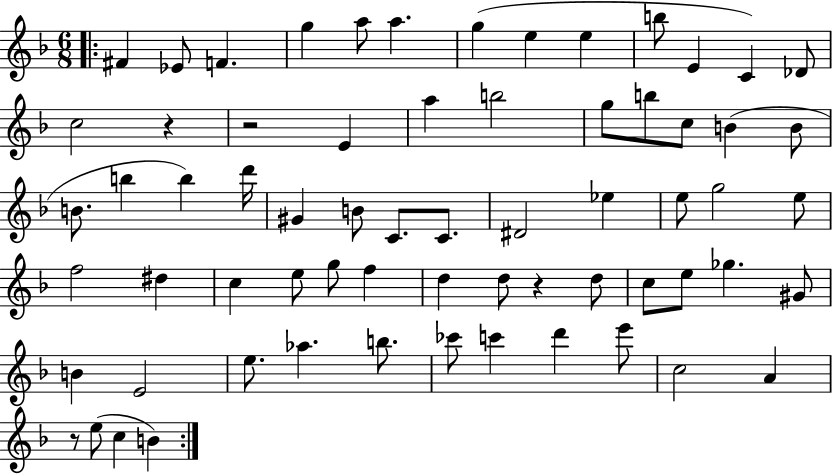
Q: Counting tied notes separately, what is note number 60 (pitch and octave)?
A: E5